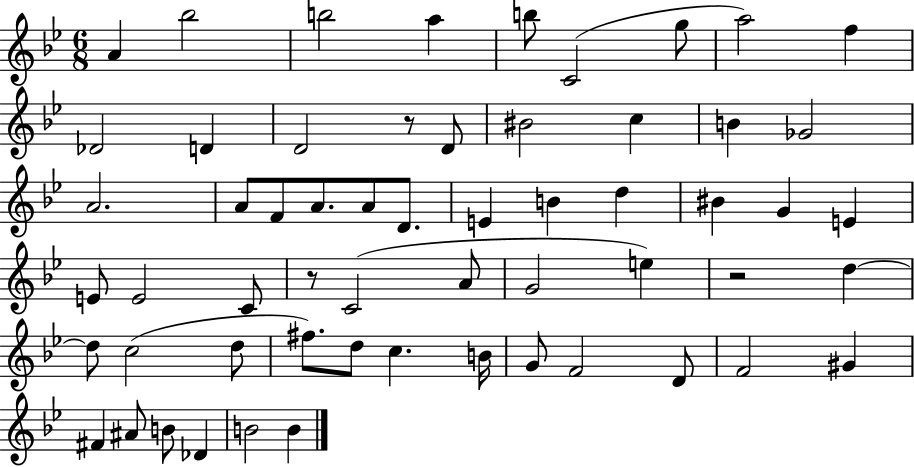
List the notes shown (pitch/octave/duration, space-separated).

A4/q Bb5/h B5/h A5/q B5/e C4/h G5/e A5/h F5/q Db4/h D4/q D4/h R/e D4/e B#4/h C5/q B4/q Gb4/h A4/h. A4/e F4/e A4/e. A4/e D4/e. E4/q B4/q D5/q B#4/q G4/q E4/q E4/e E4/h C4/e R/e C4/h A4/e G4/h E5/q R/h D5/q D5/e C5/h D5/e F#5/e. D5/e C5/q. B4/s G4/e F4/h D4/e F4/h G#4/q F#4/q A#4/e B4/e Db4/q B4/h B4/q